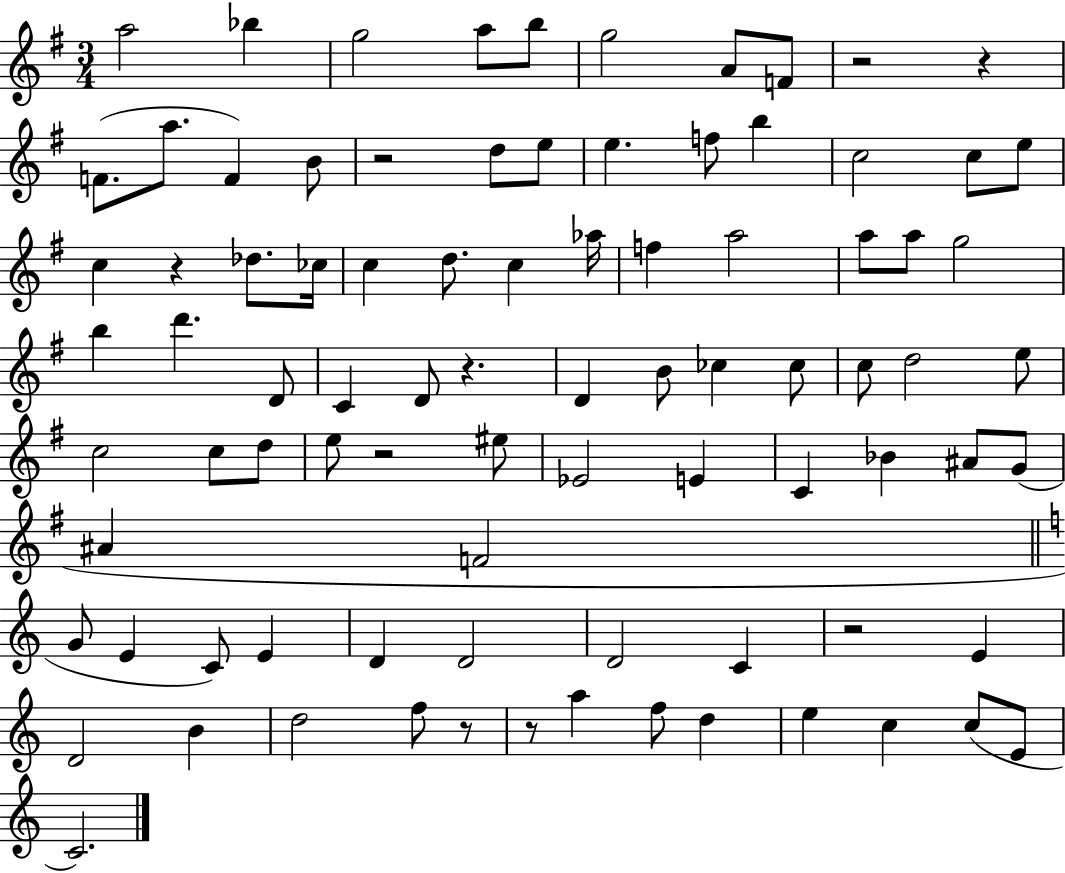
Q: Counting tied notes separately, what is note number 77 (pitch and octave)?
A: E4